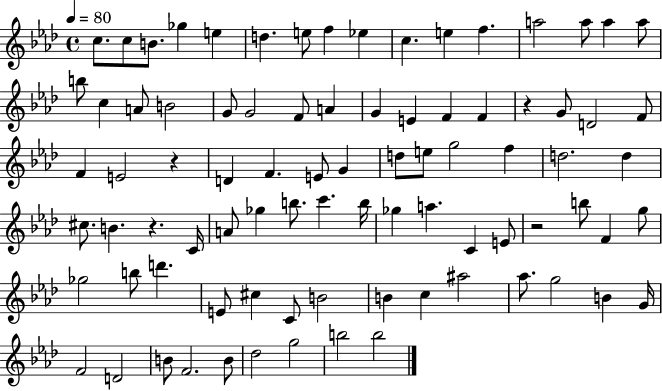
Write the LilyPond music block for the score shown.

{
  \clef treble
  \time 4/4
  \defaultTimeSignature
  \key aes \major
  \tempo 4 = 80
  c''8. c''8 b'8. ges''4 e''4 | d''4. e''8 f''4 ees''4 | c''4. e''4 f''4. | a''2 a''8 a''4 a''8 | \break b''8 c''4 a'8 b'2 | g'8 g'2 f'8 a'4 | g'4 e'4 f'4 f'4 | r4 g'8 d'2 f'8 | \break f'4 e'2 r4 | d'4 f'4. e'8 g'4 | d''8 e''8 g''2 f''4 | d''2. d''4 | \break cis''8. b'4. r4. c'16 | a'8 ges''4 b''8. c'''4. b''16 | ges''4 a''4. c'4 e'8 | r2 b''8 f'4 g''8 | \break ges''2 b''8 d'''4. | e'8 cis''4 c'8 b'2 | b'4 c''4 ais''2 | aes''8. g''2 b'4 g'16 | \break f'2 d'2 | b'8 f'2. b'8 | des''2 g''2 | b''2 b''2 | \break \bar "|."
}